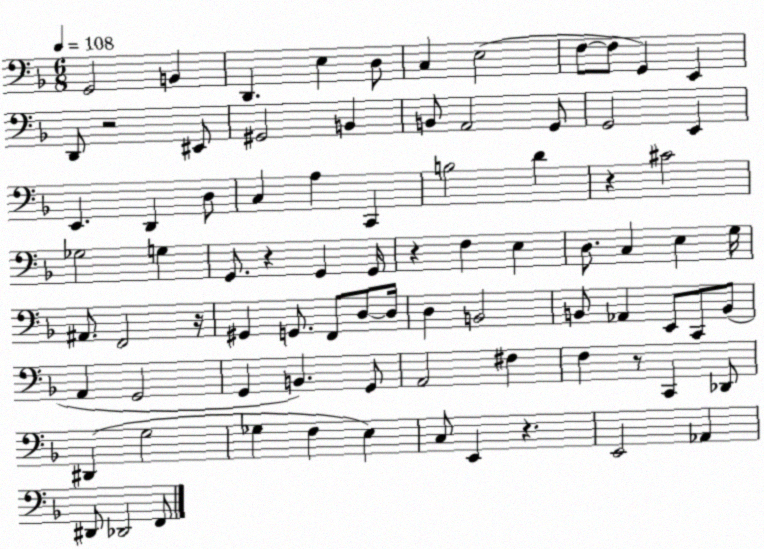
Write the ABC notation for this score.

X:1
T:
M:6/8
L:1/8
Q:1/4=108
K:F clef=bass
G,,4 =B,,2 | D,,3 E,2 D, | C,2 (E,4 | F,- F, G,,2) E,,2 |
D,, z4 ^E,, | ^G,,4 =B,,2 | =B,, A,,4 G,, | G,,4 E,,2 |
E,,3 D,,2 D, | C,2 A,2 C,,2 | =B,4 D2 | z2 ^C4 |
_G,4 =G,2 | G,,3/2 z2 G,,2 G,,/2 | z2 F,2 E,2 | D,3/2 C,2 E,2 G,/2 |
^A,,3/2 F,,4 z/2 | ^G,,2 =G,,3/2 F,, D,- D,/2 | D,2 =B,,4 | =B,, _A,,2 E,, C,, (=B,, |
A,,2 G,,4 | G,,2 =B,,3) G,, | A,,4 ^F,2 | F,2 z C,,2 _D,, |
(^D,,2 G,4 | _G,2 F,2 E,2) | C, E,,2 z3 | E,,4 _A,,2 |
^D,, _D,,4 F,, |]